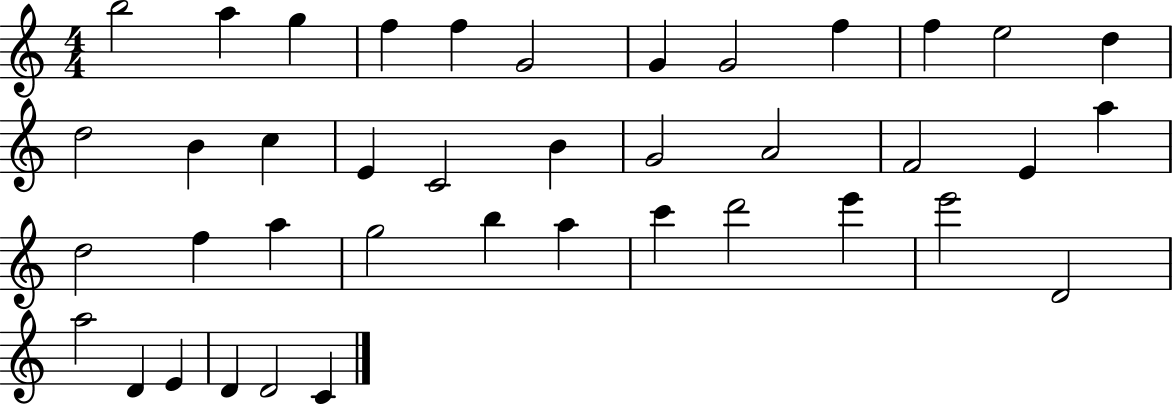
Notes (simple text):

B5/h A5/q G5/q F5/q F5/q G4/h G4/q G4/h F5/q F5/q E5/h D5/q D5/h B4/q C5/q E4/q C4/h B4/q G4/h A4/h F4/h E4/q A5/q D5/h F5/q A5/q G5/h B5/q A5/q C6/q D6/h E6/q E6/h D4/h A5/h D4/q E4/q D4/q D4/h C4/q